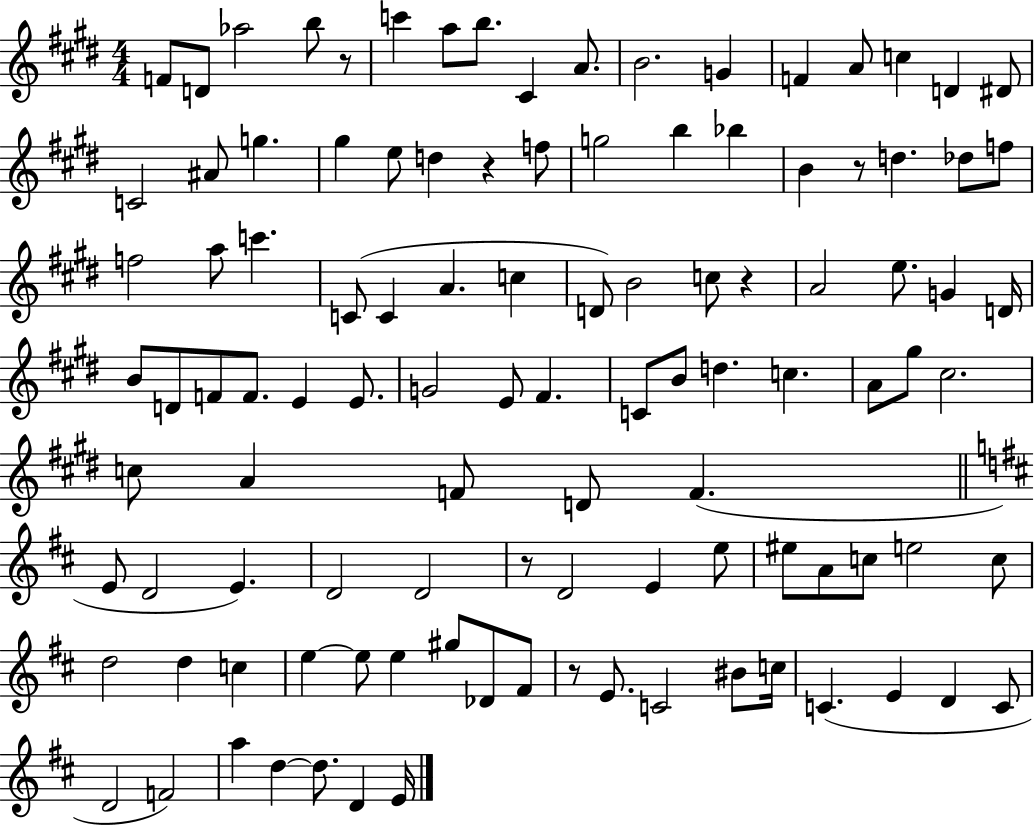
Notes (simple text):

F4/e D4/e Ab5/h B5/e R/e C6/q A5/e B5/e. C#4/q A4/e. B4/h. G4/q F4/q A4/e C5/q D4/q D#4/e C4/h A#4/e G5/q. G#5/q E5/e D5/q R/q F5/e G5/h B5/q Bb5/q B4/q R/e D5/q. Db5/e F5/e F5/h A5/e C6/q. C4/e C4/q A4/q. C5/q D4/e B4/h C5/e R/q A4/h E5/e. G4/q D4/s B4/e D4/e F4/e F4/e. E4/q E4/e. G4/h E4/e F#4/q. C4/e B4/e D5/q. C5/q. A4/e G#5/e C#5/h. C5/e A4/q F4/e D4/e F4/q. E4/e D4/h E4/q. D4/h D4/h R/e D4/h E4/q E5/e E#5/e A4/e C5/e E5/h C5/e D5/h D5/q C5/q E5/q E5/e E5/q G#5/e Db4/e F#4/e R/e E4/e. C4/h B#4/e C5/s C4/q. E4/q D4/q C4/e D4/h F4/h A5/q D5/q D5/e. D4/q E4/s